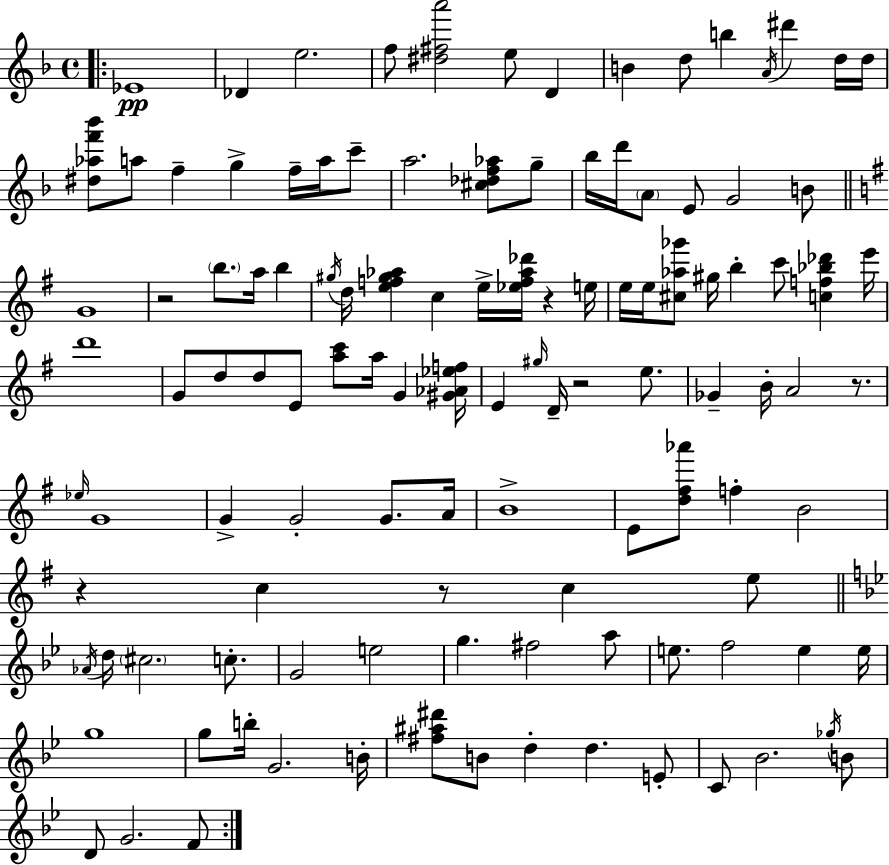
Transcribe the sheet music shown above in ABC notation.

X:1
T:
M:C
L:1/8
K:F
|: !pp!_E8 | _D2 e6 | f [^d^fa']4 e =D2 | =B2 d =b2 {/A/2} ^d'2 =d/2 =d/2 |
[^d_af'b'] =a !tenuto!f2 !accent!g2 !tenuto!f/2 =a/2 !tenuto!c' | a6 [^c_df_a] !tenuto!g | b/2 d'/2 A E G4 =B ||
K:G
G8 | z4 b3/2 a/2 b2 | {/^g/2} d/2 [e=f^g_a]2 c2 !accent!e/2 [_e=f_a_d']/2 z2 =e/2 | e/2 e/2 [^c_a_g'] ^g/2 .b2 =c' [=c=f_b_d']2 e'/2 |
d'8 | G d d E [ac'] a/2 G2 [^G_A_e=f]/2 | E2 {^g/2} !tenuto!D/2 z4 e3/2 | !tenuto!_G2 .B/2 A4 z3/2 |
{_e/2} G8 | !accent!G2 .G4 G3/2 A/2 | !accent!B8 | E [df_a'] .=f2 B4 |
z2 c2 z c2 e ||
K:Bb
{/_A/2} d/2 ^c6 .=c3/2 | G4 =e4 | g3 ^f4 a | =e3/2 f4 =e2 =e/2 |
g8 | g .=b/2 G6 .=B/2 | [^f^a^d'] =B .=d2 =d3 .=E | C B6 {/_g/2} =B |
D G6 F :|